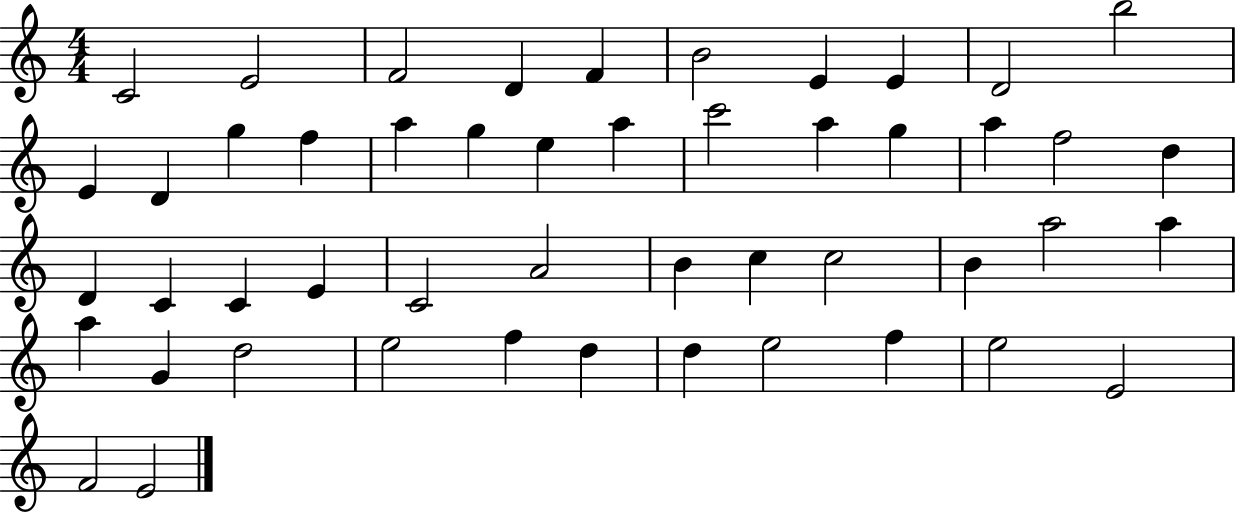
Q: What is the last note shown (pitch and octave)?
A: E4